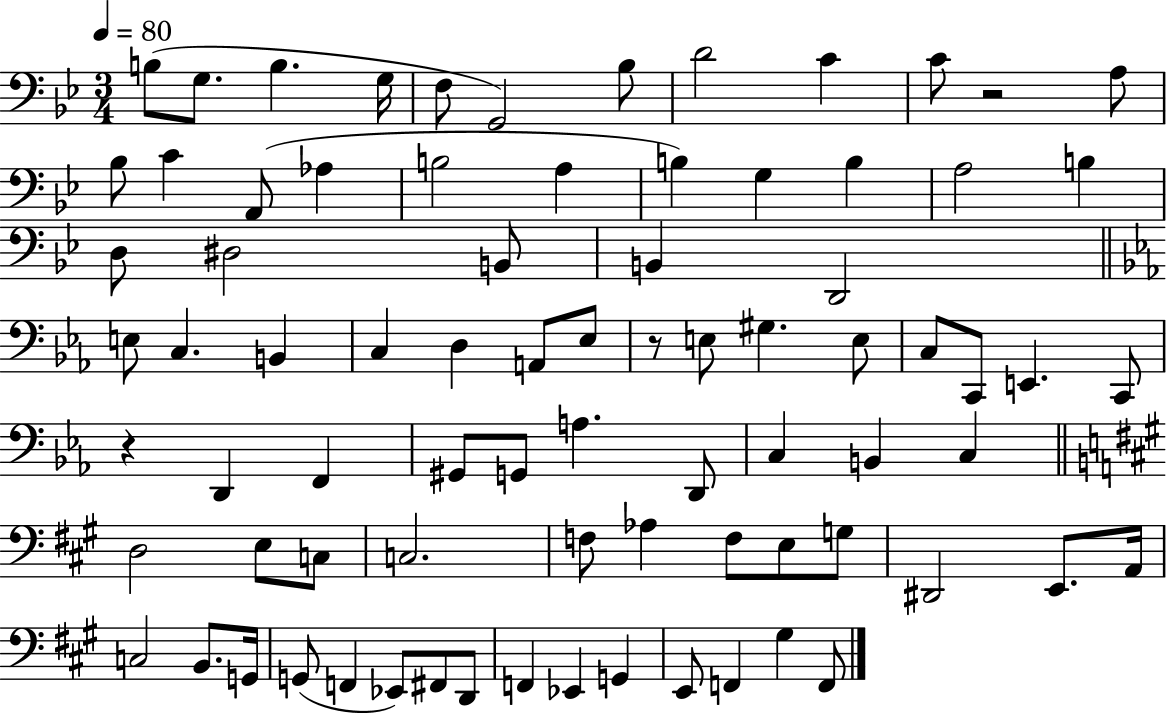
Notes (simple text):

B3/e G3/e. B3/q. G3/s F3/e G2/h Bb3/e D4/h C4/q C4/e R/h A3/e Bb3/e C4/q A2/e Ab3/q B3/h A3/q B3/q G3/q B3/q A3/h B3/q D3/e D#3/h B2/e B2/q D2/h E3/e C3/q. B2/q C3/q D3/q A2/e Eb3/e R/e E3/e G#3/q. E3/e C3/e C2/e E2/q. C2/e R/q D2/q F2/q G#2/e G2/e A3/q. D2/e C3/q B2/q C3/q D3/h E3/e C3/e C3/h. F3/e Ab3/q F3/e E3/e G3/e D#2/h E2/e. A2/s C3/h B2/e. G2/s G2/e F2/q Eb2/e F#2/e D2/e F2/q Eb2/q G2/q E2/e F2/q G#3/q F2/e